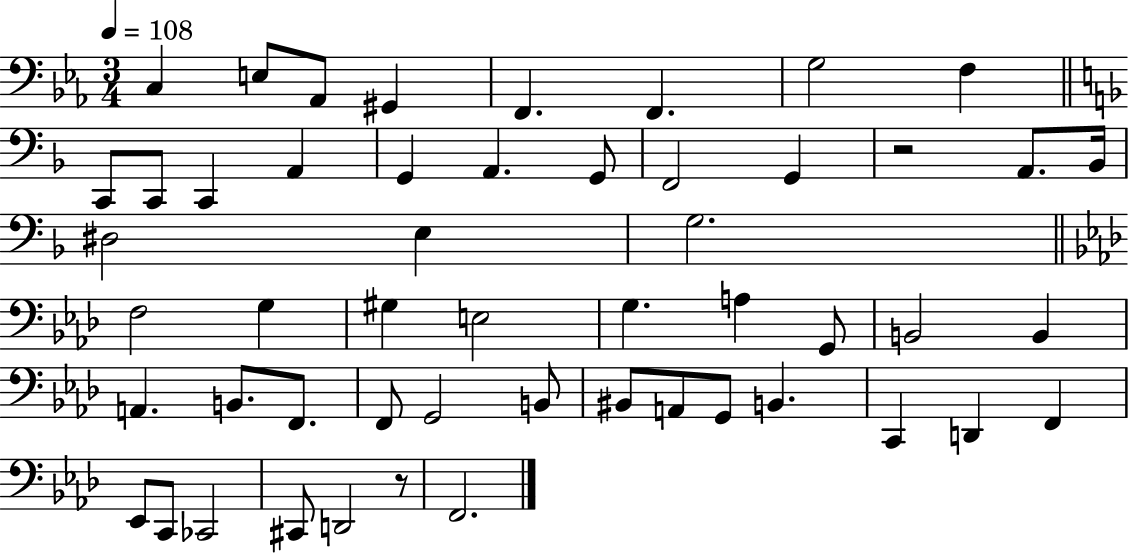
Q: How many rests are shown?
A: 2